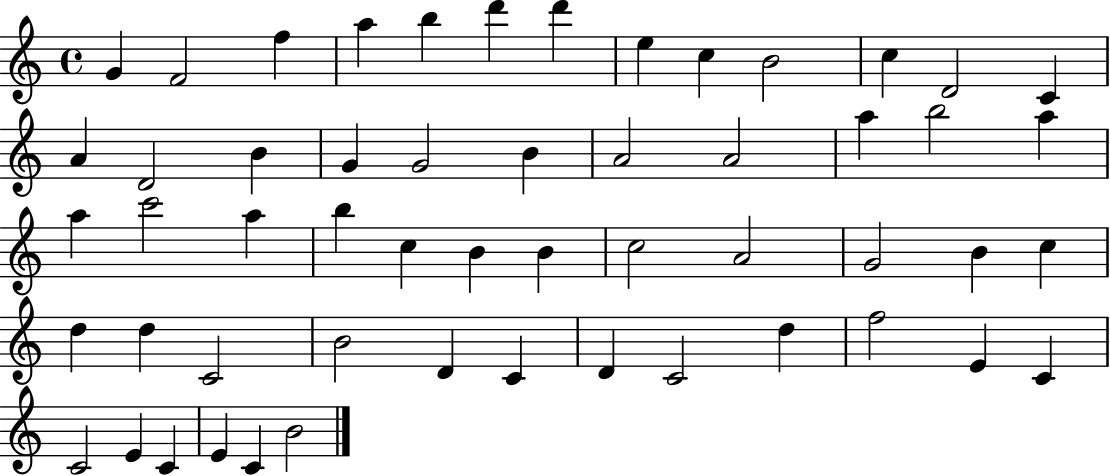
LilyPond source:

{
  \clef treble
  \time 4/4
  \defaultTimeSignature
  \key c \major
  g'4 f'2 f''4 | a''4 b''4 d'''4 d'''4 | e''4 c''4 b'2 | c''4 d'2 c'4 | \break a'4 d'2 b'4 | g'4 g'2 b'4 | a'2 a'2 | a''4 b''2 a''4 | \break a''4 c'''2 a''4 | b''4 c''4 b'4 b'4 | c''2 a'2 | g'2 b'4 c''4 | \break d''4 d''4 c'2 | b'2 d'4 c'4 | d'4 c'2 d''4 | f''2 e'4 c'4 | \break c'2 e'4 c'4 | e'4 c'4 b'2 | \bar "|."
}